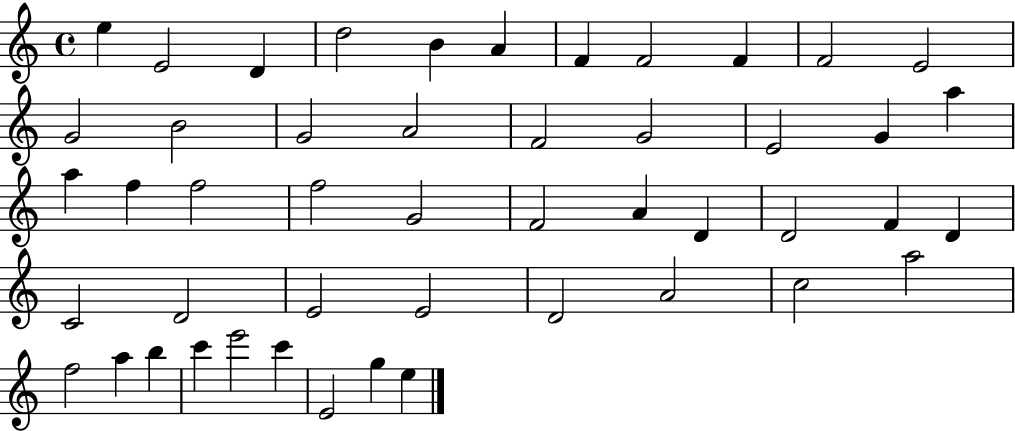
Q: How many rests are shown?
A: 0